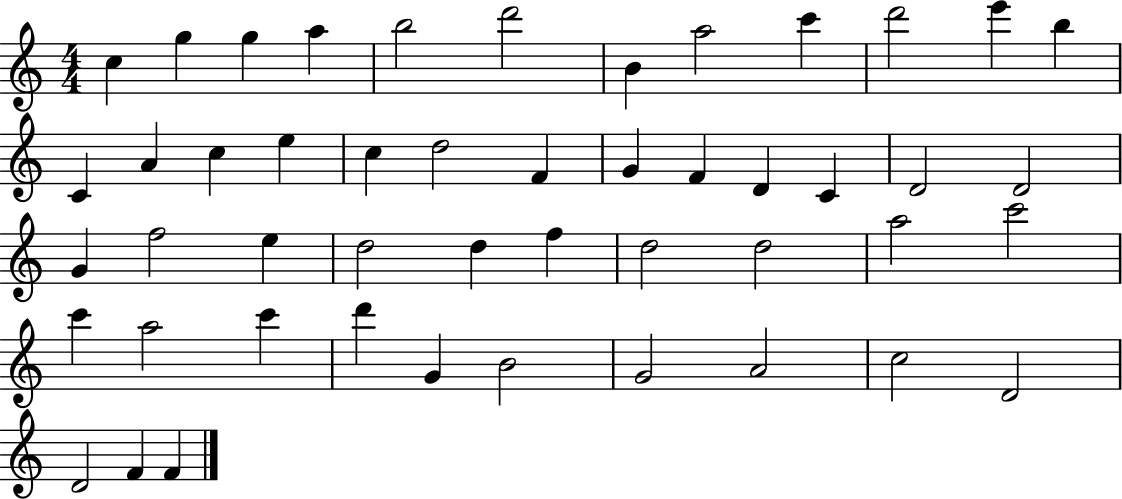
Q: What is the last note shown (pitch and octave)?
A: F4